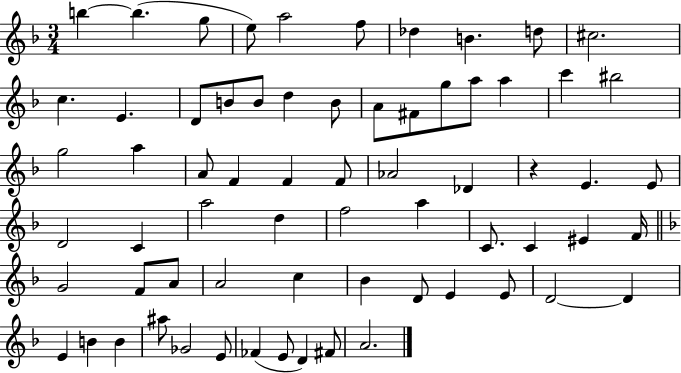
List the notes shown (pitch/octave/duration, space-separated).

B5/q B5/q. G5/e E5/e A5/h F5/e Db5/q B4/q. D5/e C#5/h. C5/q. E4/q. D4/e B4/e B4/e D5/q B4/e A4/e F#4/e G5/e A5/e A5/q C6/q B#5/h G5/h A5/q A4/e F4/q F4/q F4/e Ab4/h Db4/q R/q E4/q. E4/e D4/h C4/q A5/h D5/q F5/h A5/q C4/e. C4/q E#4/q F4/s G4/h F4/e A4/e A4/h C5/q Bb4/q D4/e E4/q E4/e D4/h D4/q E4/q B4/q B4/q A#5/e Gb4/h E4/e Fb4/q E4/e D4/q F#4/e A4/h.